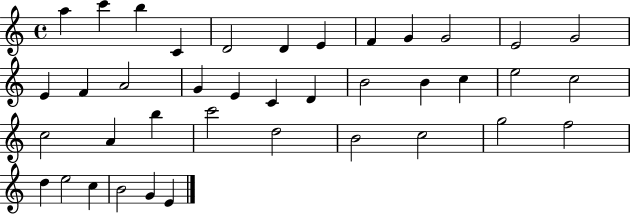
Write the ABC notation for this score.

X:1
T:
M:C
L:1/8
K:C
a2 c'2 b2 C2 | D4 D2 E2 | F2 G2 G4 | E4 G4 |
E2 F2 A4 | G2 E2 C2 D2 | B4 B2 c2 | e4 c4 |
c4 A2 b2 | c'4 d4 | B4 c4 | g4 f4 |
d2 e4 c2 | B4 G2 E2 |]